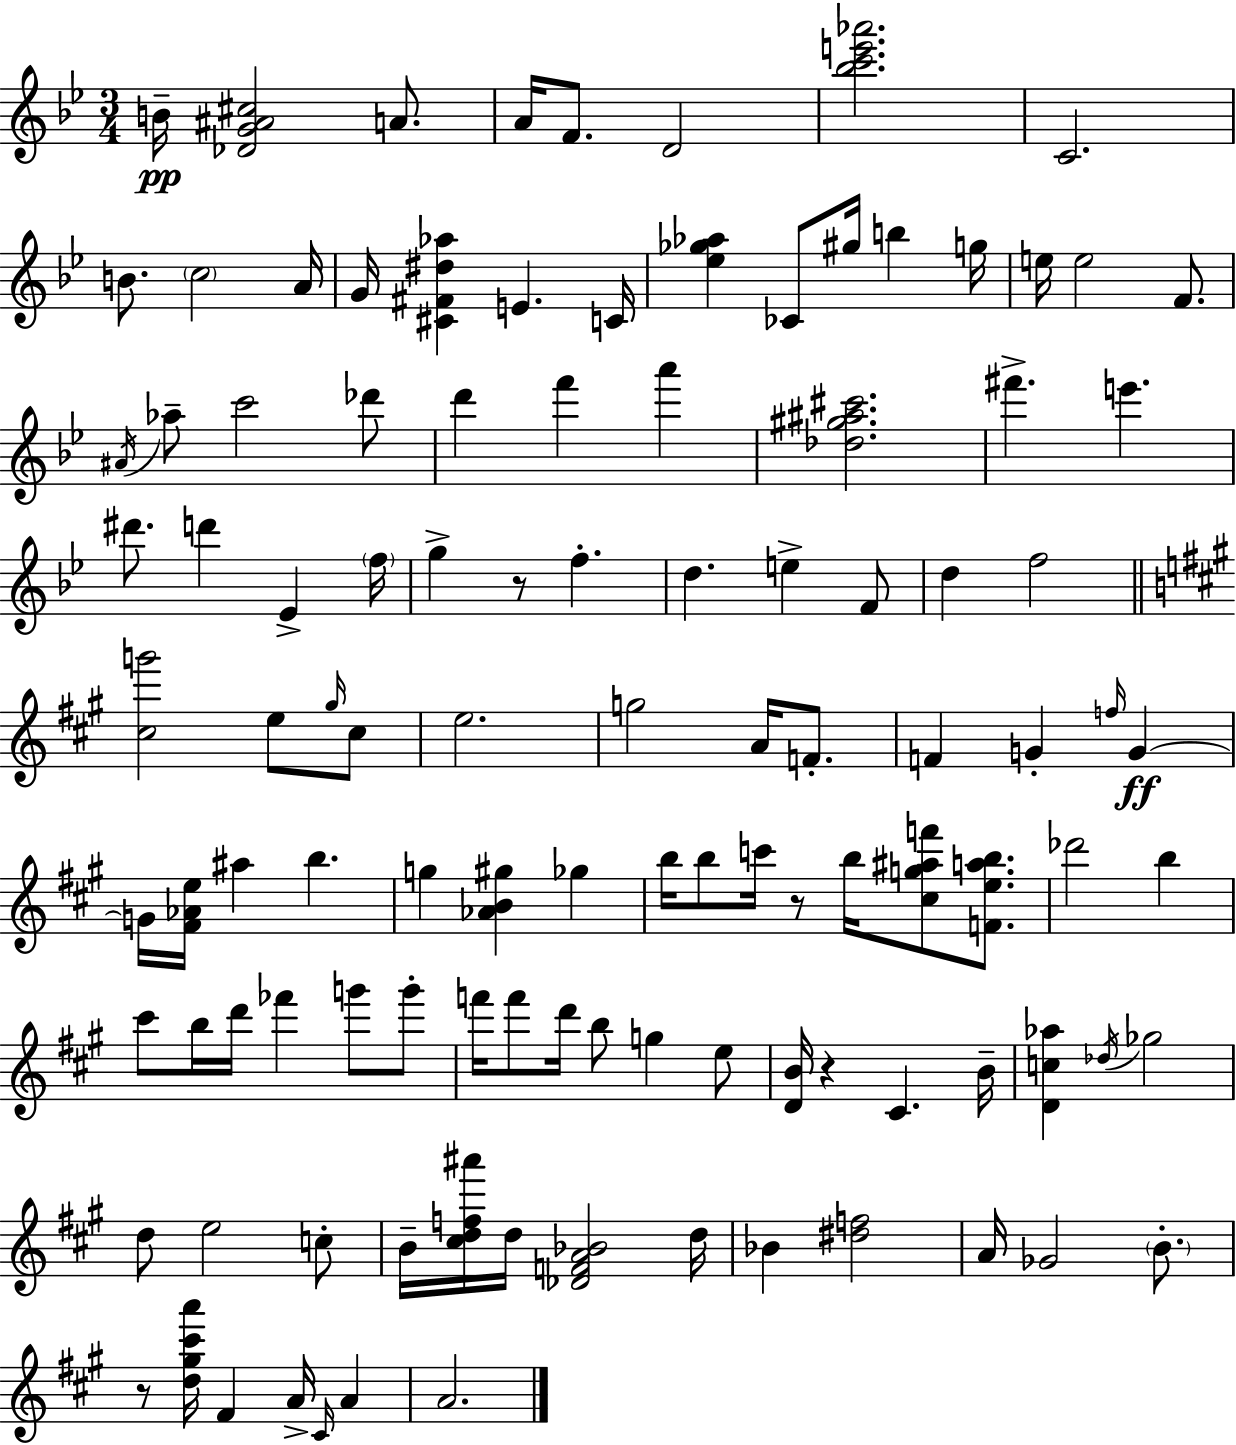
{
  \clef treble
  \numericTimeSignature
  \time 3/4
  \key bes \major
  b'16--\pp <des' g' ais' cis''>2 a'8. | a'16 f'8. d'2 | <bes'' c''' e''' aes'''>2. | c'2. | \break b'8. \parenthesize c''2 a'16 | g'16 <cis' fis' dis'' aes''>4 e'4. c'16 | <ees'' ges'' aes''>4 ces'8 gis''16 b''4 g''16 | e''16 e''2 f'8. | \break \acciaccatura { ais'16 } aes''8-- c'''2 des'''8 | d'''4 f'''4 a'''4 | <des'' gis'' ais'' cis'''>2. | fis'''4.-> e'''4. | \break dis'''8. d'''4 ees'4-> \parenthesize f''16 | g''4-> r8 f''4.-. | d''4. e''4-> f'8 | d''4 f''2 | \break \bar "||" \break \key a \major <cis'' g'''>2 e''8 \grace { gis''16 } cis''8 | e''2. | g''2 a'16 f'8.-. | f'4 g'4-. \grace { f''16 } g'4~\ff | \break g'16 <fis' aes' e''>16 ais''4 b''4. | g''4 <aes' b' gis''>4 ges''4 | b''16 b''8 c'''16 r8 b''16 <cis'' g'' ais'' f'''>8 <f' e'' a'' b''>8. | des'''2 b''4 | \break cis'''8 b''16 d'''16 fes'''4 g'''8 g'''8-. | f'''16 f'''8 d'''16 b''8 g''4 e''8 | <d' b'>16 r4 cis'4. b'16-- | <d' c'' aes''>4 \acciaccatura { des''16 } ges''2 | \break d''8 e''2 c''8-. | b'16-- <cis'' d'' f'' ais'''>16 d''16 <des' f' a' bes'>2 d''16 | bes'4 <dis'' f''>2 | a'16 ges'2 \parenthesize b'8.-. | \break r8 <d'' gis'' cis''' a'''>16 fis'4 a'16-> \grace { cis'16 } a'4 | a'2. | \bar "|."
}